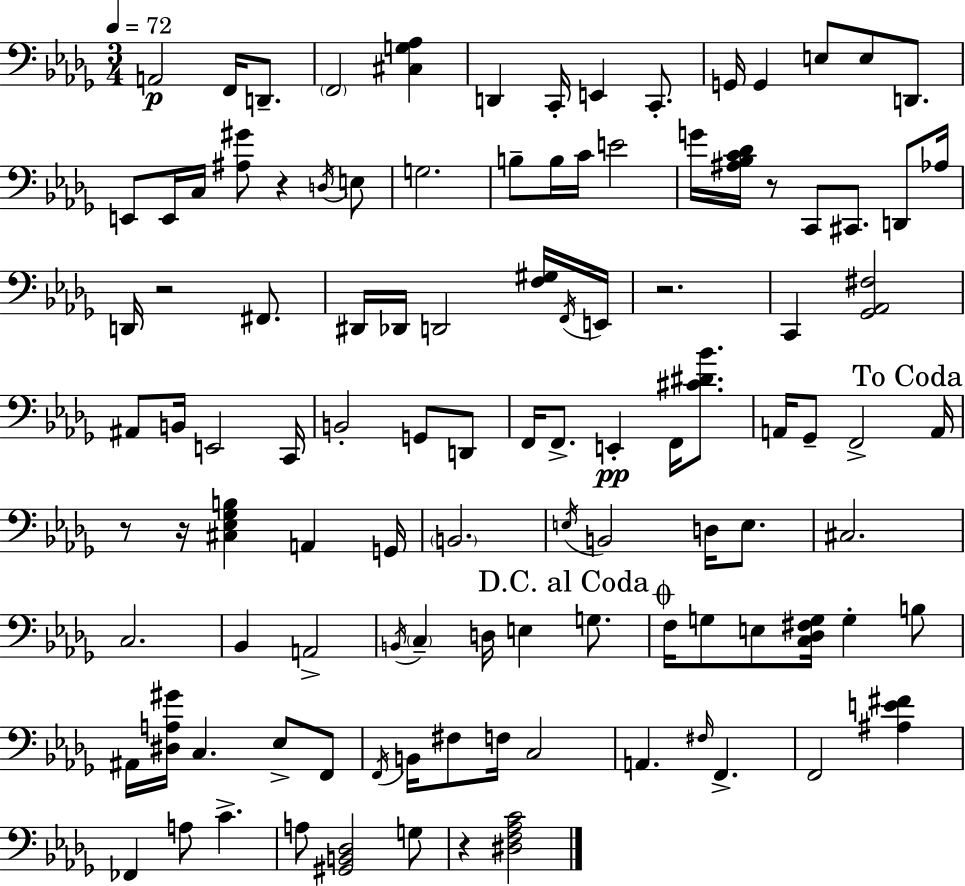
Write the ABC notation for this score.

X:1
T:
M:3/4
L:1/8
Q:1/4=72
K:Bbm clef=bass
!p!=A,,4 F,,/2 !tenuto!=D,,3/2 | F,,4 [^C,=G,A,]2 | =D,,2 .C,,/2 =E,,2 .C,,3/2 | =G,,/2 =G,,2 =E, =E, =D,,3/2 |
=E,, =E,,/2 C,/2 [^A,^G] z2 {/=D,/2} =E, | =G,6 | !tenuto!=B, =B,/2 C/2 =E4 | =G/2 [^A,B,CD]/2 z C,, ^C,,3/2 =D,, _A,/2 |
=D,,/2 z4 ^F,,3/2 | ^D,,/2 _D,,/2 =D,,4 [F,^G,]/2 {/F,,/2} =E,,/2 | z6 | C,,2 [G,,A,,^F,]4 |
^A,, =B,,/2 =E,,4 C,,/2 | .=B,,4 =G,, =D,, | F,,/2 !accent!F,,3/2 !pp!.=E,,2 F,,/2 [^C^DB]3/2 | =A,,/2 !tenuto!G,, !accent!F,,4 =A,,/2 "^To Coda"|
z z/2 [^C,E,G,=B,]2 =A,,2 =G,,/2 | =B,,6 | {/=E,/2} =B,,4 =D,/2 =E,3/2 | ^C,6 |
C,6 | B,,2 !accent!=A,,4 | {/=B,,/2} !tenuto!C,2 =D,/2 =E,2 =G,3/2 "^D.C. al Coda"| !coda!F,/2 =G, =E, [C,D,^F,=G,]/2 .=G,2 =B, |
^A,,/2 [^D,=A,^G]/2 C,3 !accent!E, F,, | {/F,,/2} =B,,/2 ^F, =F,/2 C,4 | =A,,3 {^F,/2} !accent!=F,,3 | F,,4 [^A,=E^F]2 |
_F,,2 =A, !accent!C3 | =A, [^G,,=B,,D,]4 =G, | z2 [^D,F,A,C]4 |]